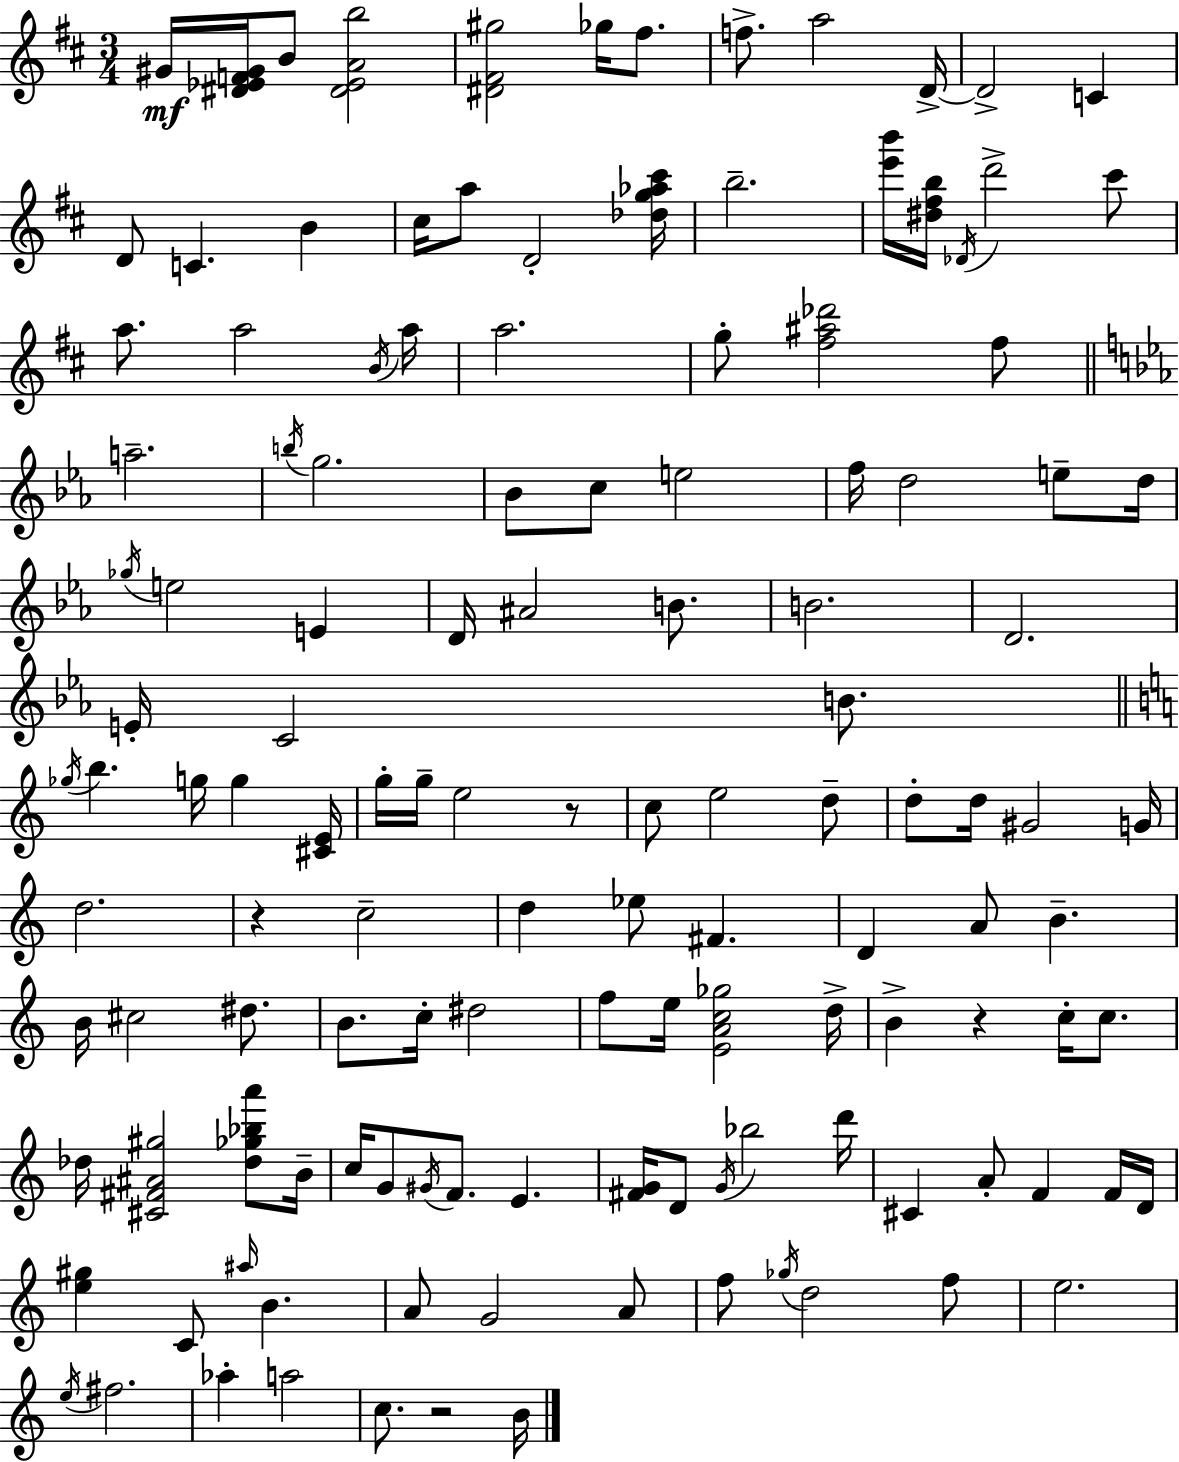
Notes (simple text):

G#4/s [D#4,Eb4,F4,G#4]/s B4/e [D#4,Eb4,A4,B5]/h [D#4,F#4,G#5]/h Gb5/s F#5/e. F5/e. A5/h D4/s D4/h C4/q D4/e C4/q. B4/q C#5/s A5/e D4/h [Db5,G5,Ab5,C#6]/s B5/h. [E6,B6]/s [D#5,F#5,B5]/s {Db4/s} D6/h C#6/e A5/e. A5/h {B4/s} A5/s A5/h. G5/e [F#5,A#5,Db6]/h F#5/e A5/h. {B5/s} G5/h. Bb4/e C5/e E5/h F5/s D5/h E5/e D5/s {Gb5/s} E5/h E4/q D4/s A#4/h B4/e. B4/h. D4/h. E4/s C4/h B4/e. {Gb5/s} B5/q. G5/s G5/q [C#4,E4]/s G5/s G5/s E5/h R/e C5/e E5/h D5/e D5/e D5/s G#4/h G4/s D5/h. R/q C5/h D5/q Eb5/e F#4/q. D4/q A4/e B4/q. B4/s C#5/h D#5/e. B4/e. C5/s D#5/h F5/e E5/s [E4,A4,C5,Gb5]/h D5/s B4/q R/q C5/s C5/e. Db5/s [C#4,F#4,A#4,G#5]/h [Db5,Gb5,Bb5,A6]/e B4/s C5/s G4/e {G#4/s} F4/e. E4/q. [F#4,G4]/s D4/e {G4/s} Bb5/h D6/s C#4/q A4/e F4/q F4/s D4/s [E5,G#5]/q C4/e {A#5/s} B4/q. A4/e G4/h A4/e F5/e {Gb5/s} D5/h F5/e E5/h. {E5/s} F#5/h. Ab5/q A5/h C5/e. R/h B4/s